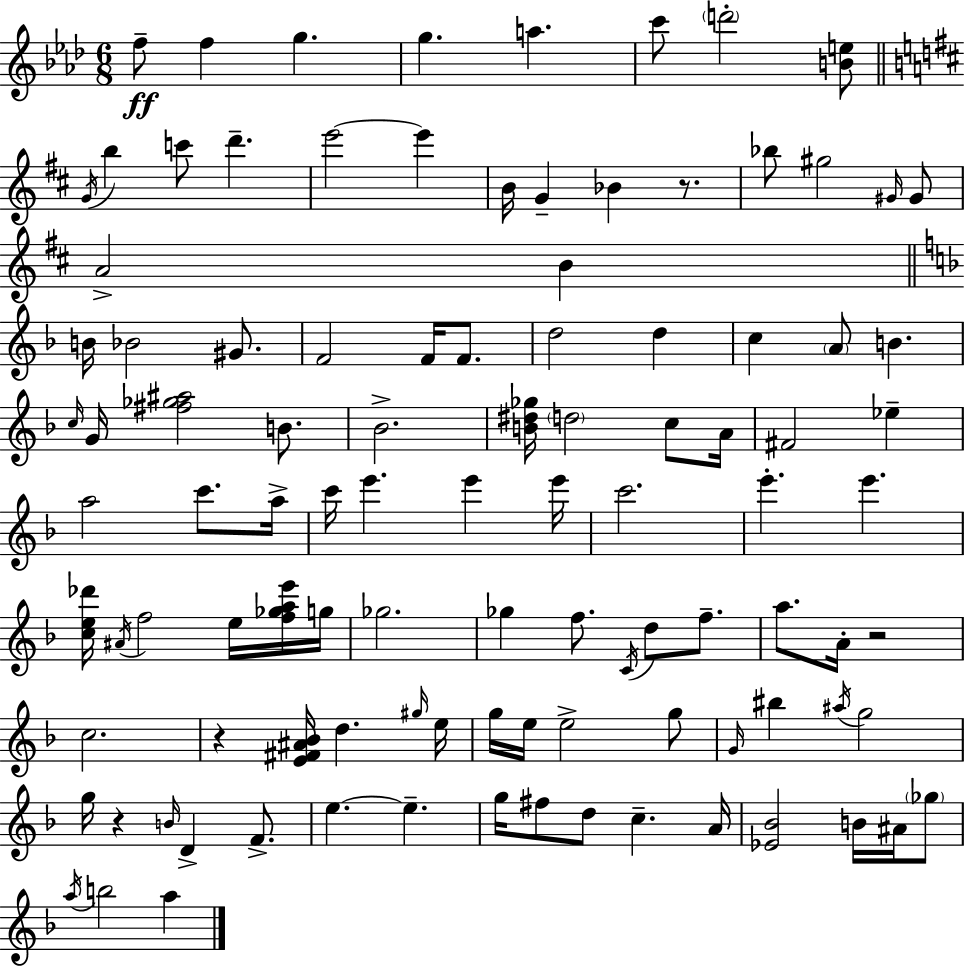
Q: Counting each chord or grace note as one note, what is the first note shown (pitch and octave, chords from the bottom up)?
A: F5